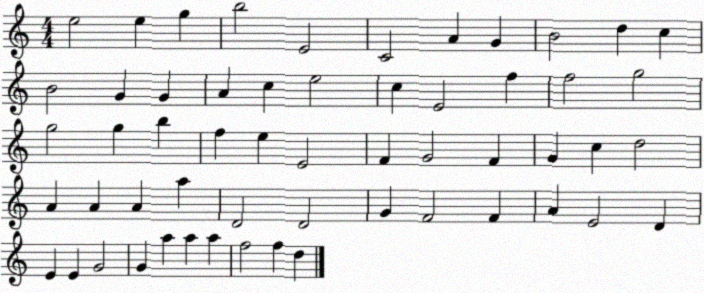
X:1
T:
M:4/4
L:1/8
K:C
e4 e2 g2 | b4 E4 | C4 A2 G2 | B4 d2 c2 |
B4 G2 G2 | A2 c2 e4 | c2 E4 f2 | f4 g4 |
g4 g2 b2 | f2 e2 E4 | F2 G4 F2 | G2 c2 d4 |
A2 A2 A2 a2 | D4 D4 | G2 F4 F2 | A2 E4 D2 |
E2 E2 G4 | G2 a2 a2 a2 | f4 f2 d2 |]